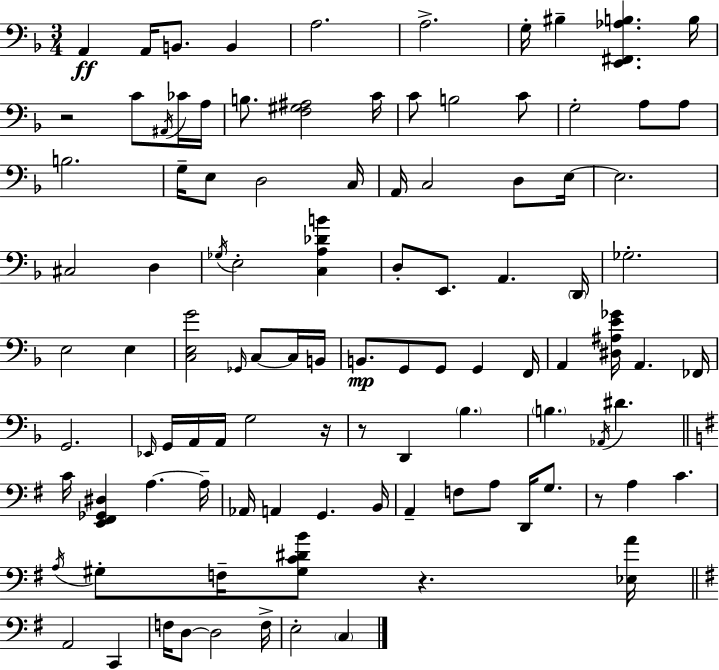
A2/q A2/s B2/e. B2/q A3/h. A3/h. G3/s B#3/q [E2,F#2,Ab3,B3]/q. B3/s R/h C4/e {A#2/s} Cb4/s A3/s B3/e. [F3,G#3,A#3]/h C4/s C4/e B3/h C4/e G3/h A3/e A3/e B3/h. G3/s E3/e D3/h C3/s A2/s C3/h D3/e E3/s E3/h. C#3/h D3/q {Gb3/s} E3/h [C3,A3,Db4,B4]/q D3/e E2/e. A2/q. D2/s Gb3/h. E3/h E3/q [C3,E3,G4]/h {Gb2/s} C3/e C3/s B2/s B2/e. G2/e G2/e G2/q F2/s A2/q [D#3,A#3,E4,Gb4]/s A2/q. Fb2/s G2/h. {Eb2/s} G2/s A2/s A2/s G3/h R/s R/e D2/q Bb3/q. B3/q. {Ab2/s} D#4/q. C4/s [E2,F#2,Gb2,D#3]/q A3/q. A3/s Ab2/s A2/q G2/q. B2/s A2/q F3/e A3/e D2/s G3/e. R/e A3/q C4/q. {A3/s} G#3/e F3/s [G#3,C4,D#4,B4]/e R/q. [Eb3,A4]/s A2/h C2/q F3/s D3/e D3/h F3/s E3/h C3/q